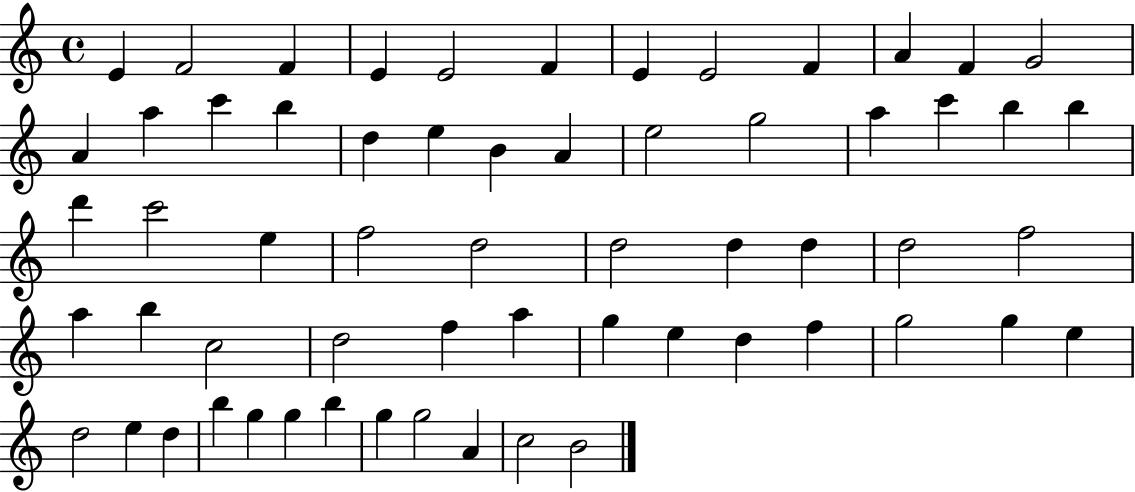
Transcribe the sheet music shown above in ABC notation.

X:1
T:
M:C
L:1/8
K:C
E2 F4 F2 | E2 E4 F2 | E2 E4 F2 | A2 F2 G4 |
A2 a2 c'2 b2 | d2 e2 B2 A2 | e4 g4 | a2 c'2 b2 b2 |
d'2 c'4 e2 | f4 d4 | d4 d2 d2 | d4 f4 |
a2 b2 c4 | d4 f2 a2 | g2 e2 d2 f2 | g4 g2 e2 |
d4 e2 d2 | b2 g2 g2 b2 | g2 g4 A2 | c4 B4 |]